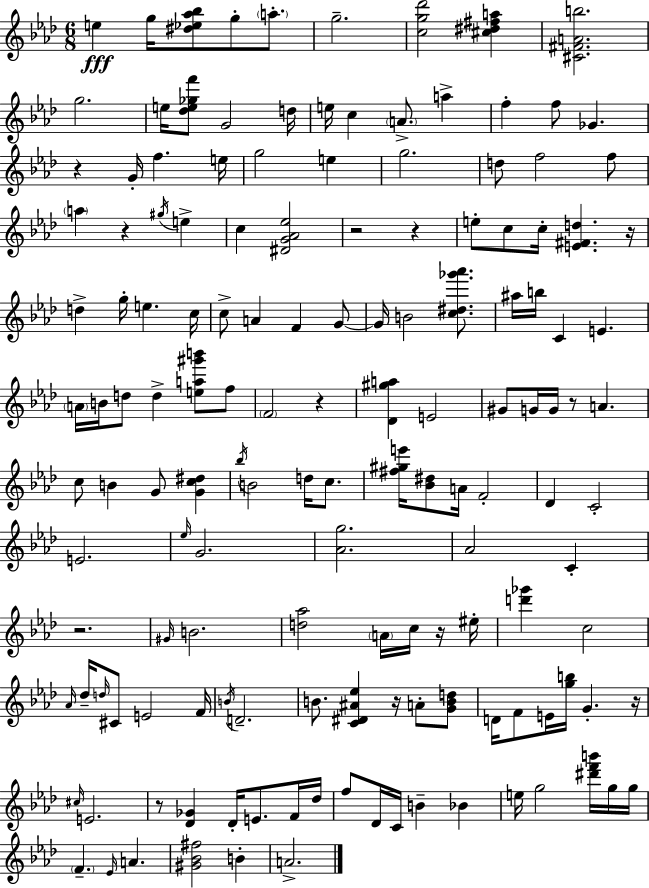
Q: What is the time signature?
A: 6/8